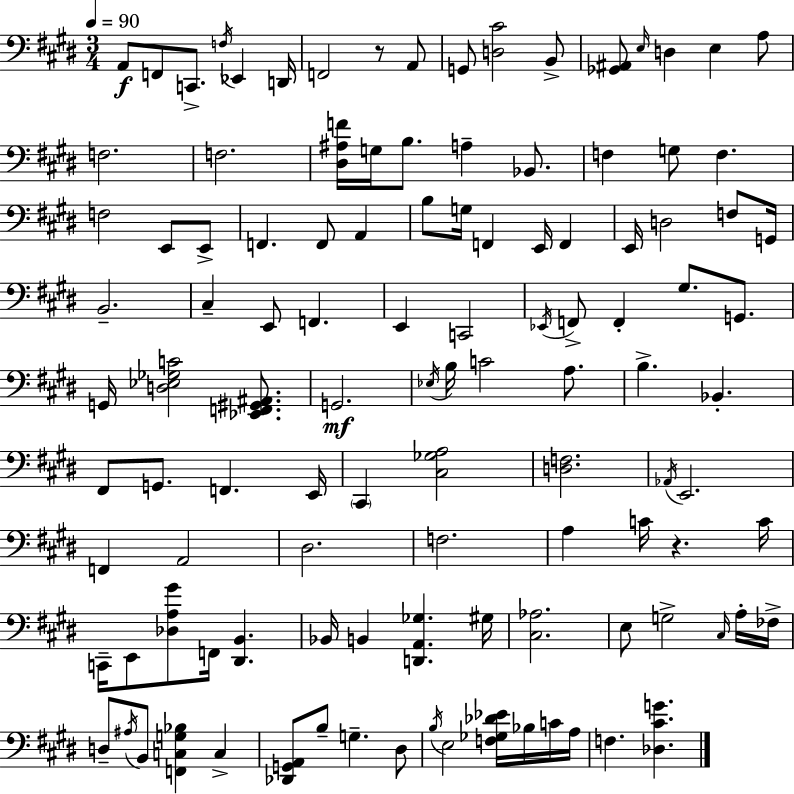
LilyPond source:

{
  \clef bass
  \numericTimeSignature
  \time 3/4
  \key e \major
  \tempo 4 = 90
  a,8\f f,8 c,8.-> \acciaccatura { f16 } ees,4 d,16 | f,2 r8 a,8 | g,8 <d cis'>2 b,8-> | <ges, ais,>8 \grace { e16 } d4 e4 a8 | \break f2. | f2. | <dis ais f'>16 g16 b8. a4-- bes,8. | f4 g8 f4. | \break f2 e,8 e,8-> | f,4. f,8 a,4 | b8 g16 f,4 e,16 f,4 | e,16 d2 f8 g,16 | \break b,2.-- | cis4-- e,8 f,4. | e,4 c,2 | \acciaccatura { ees,16 } f,8-> f,4-. gis8. g,8. | \break g,16 <d ees ges c'>2 <ees, f, gis, ais,>8. | g,2.\mf | \acciaccatura { ees16 } b16 c'2 a8. | b4.-> bes,4.-. | \break fis,8 g,8. f,4. e,16 | \parenthesize cis,4 <cis ges a>2 | <d f>2. | \acciaccatura { aes,16 } e,2. | \break f,4 a,2 | dis2. | f2. | a4 c'16 r4. c'16 | \break c,16-- e,8 <des a gis'>8 f,16 <dis, b,>4. | bes,16 b,4 <d, a, ges>4. gis16 | <cis aes>2. | e8 g2-> \grace { cis16 } a16-. fes16-> | \break d8-- \acciaccatura { ais16 } b,8 <f, c g bes>4 c4-> | <des, g, a,>8 b8-- g4.-- dis8 | \acciaccatura { b16 } e2 <f ges des' ees'>16 bes16 c'16 a16 | f4. <des cis' g'>4. | \break \bar "|."
}